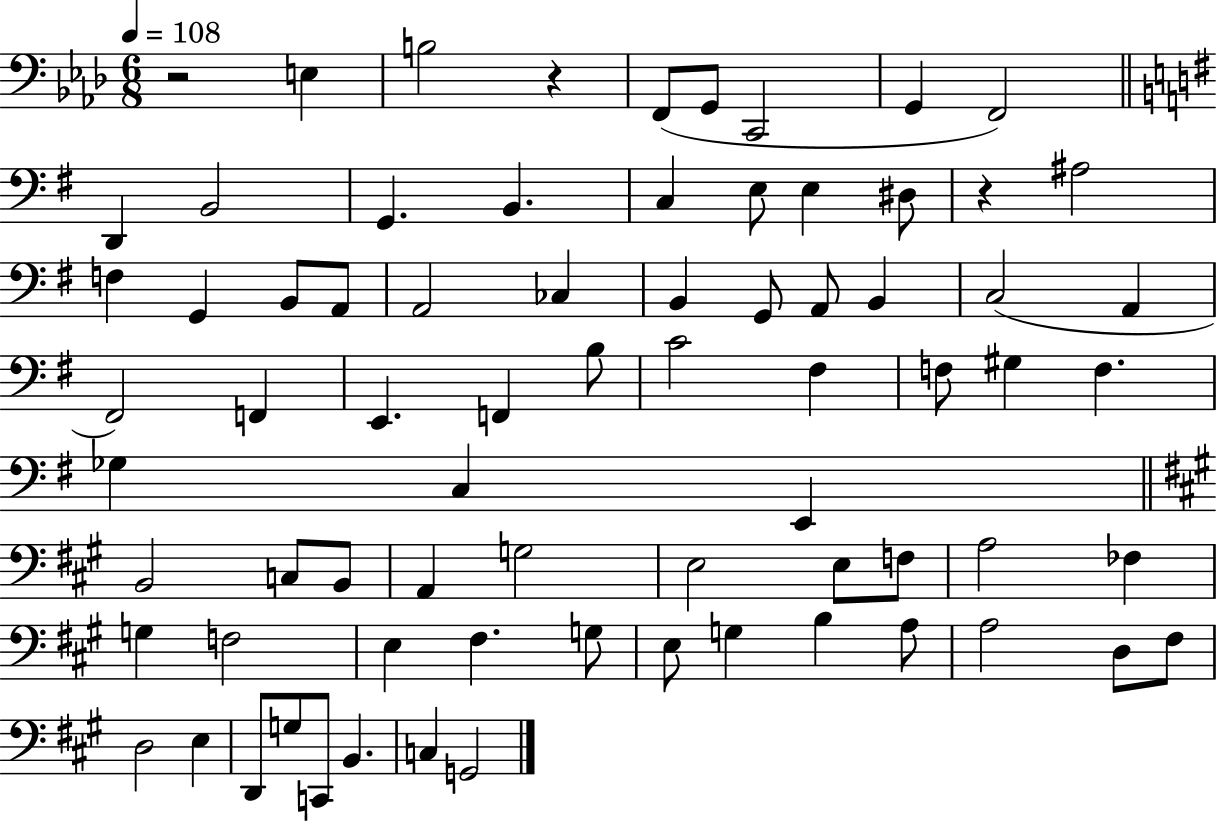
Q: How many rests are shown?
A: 3